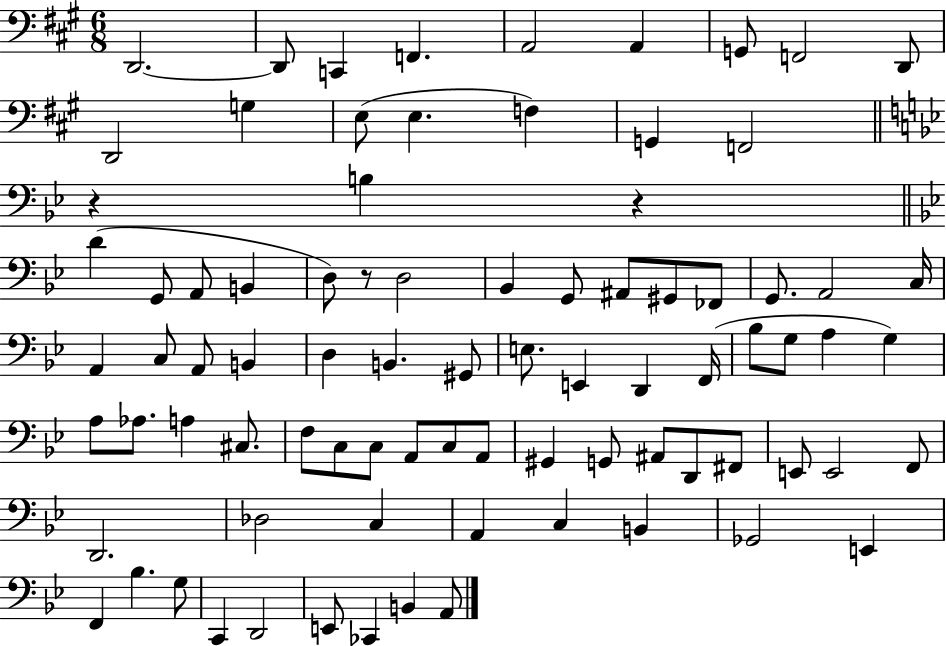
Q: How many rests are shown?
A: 3